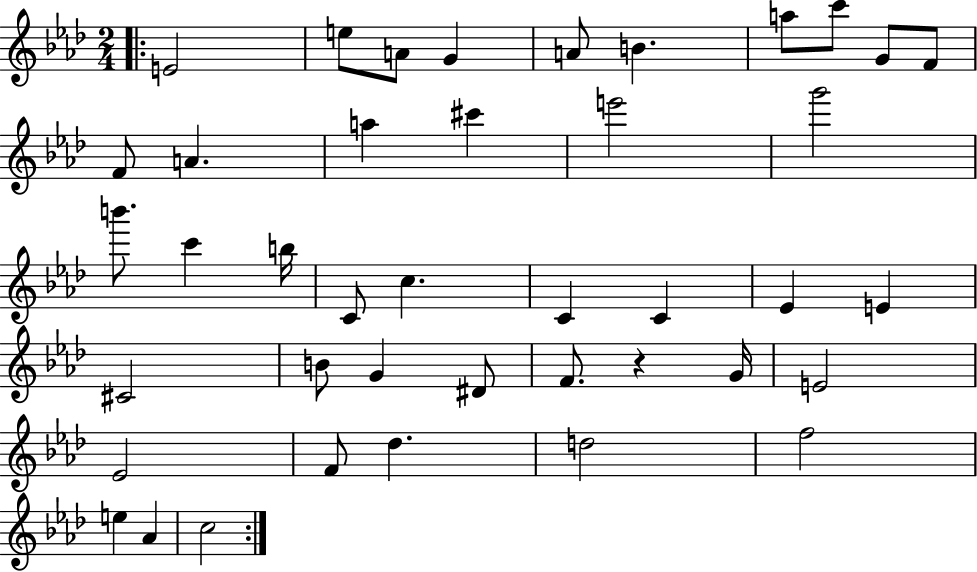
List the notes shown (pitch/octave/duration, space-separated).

E4/h E5/e A4/e G4/q A4/e B4/q. A5/e C6/e G4/e F4/e F4/e A4/q. A5/q C#6/q E6/h G6/h B6/e. C6/q B5/s C4/e C5/q. C4/q C4/q Eb4/q E4/q C#4/h B4/e G4/q D#4/e F4/e. R/q G4/s E4/h Eb4/h F4/e Db5/q. D5/h F5/h E5/q Ab4/q C5/h